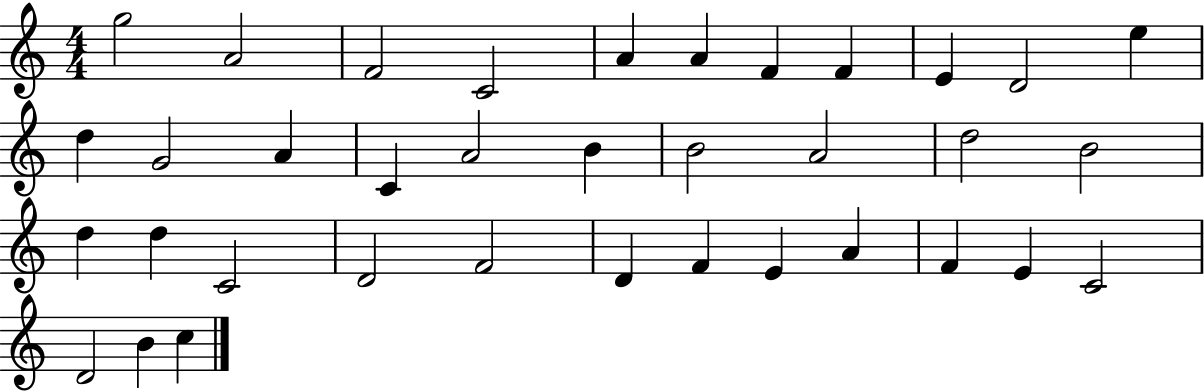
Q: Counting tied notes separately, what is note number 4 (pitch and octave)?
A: C4